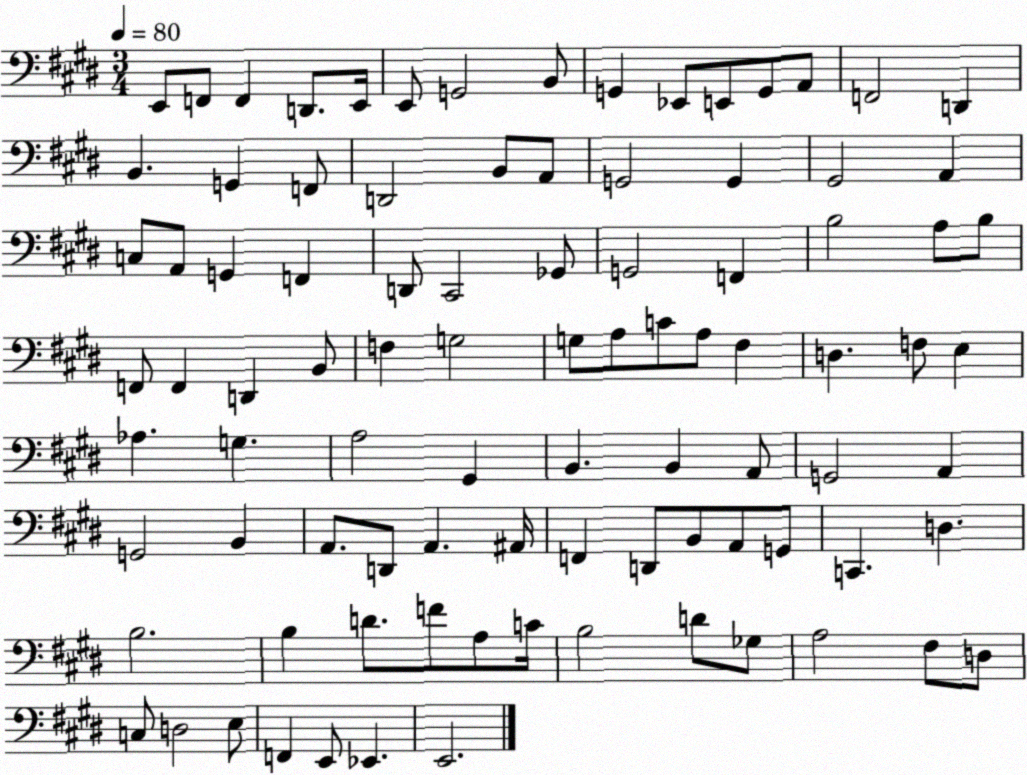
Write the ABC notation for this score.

X:1
T:
M:3/4
L:1/8
Q:1/4=80
K:E clef=bass
E,, =F,, =F,,2 =D,,3/2 E,,/2 | E,, =G,,4 B,, | =G,,2 _E,, =E,, =G,, A,, | =F,,4 =D,,2 |
B,,3 =G,,2 =F,, | =D,,4 B,, A,, | =G,,4 =G,,2 | G,,4 A,,2 |
=C, A,, =G,,2 =F,,2 | =D,, C,,4 _G,, | =G,,4 =F,,2 | B,4 A, B, |
=F,, =F,,2 =D,,2 B,, | =F,2 =G,4 | =G, A, =C A, F,2 | =D,3 =F, E,2 |
_A,3 =G,3 | A,4 G,,2 | B,,3 B,,2 A,, | =G,,4 A,,2 |
=G,,4 B,,2 | A,,3/2 =D,, A,,3 ^A,,/2 | =F,,2 =D,, B,, A,, =G,, | =C,,3 =D,3 |
B,6 | B,2 =D3/2 =F A, =C/2 | B,4 =D _G, | A,4 F, =D, |
=C, =D,4 E, | =F,,2 E,, _E,,3 | E,,6 |]